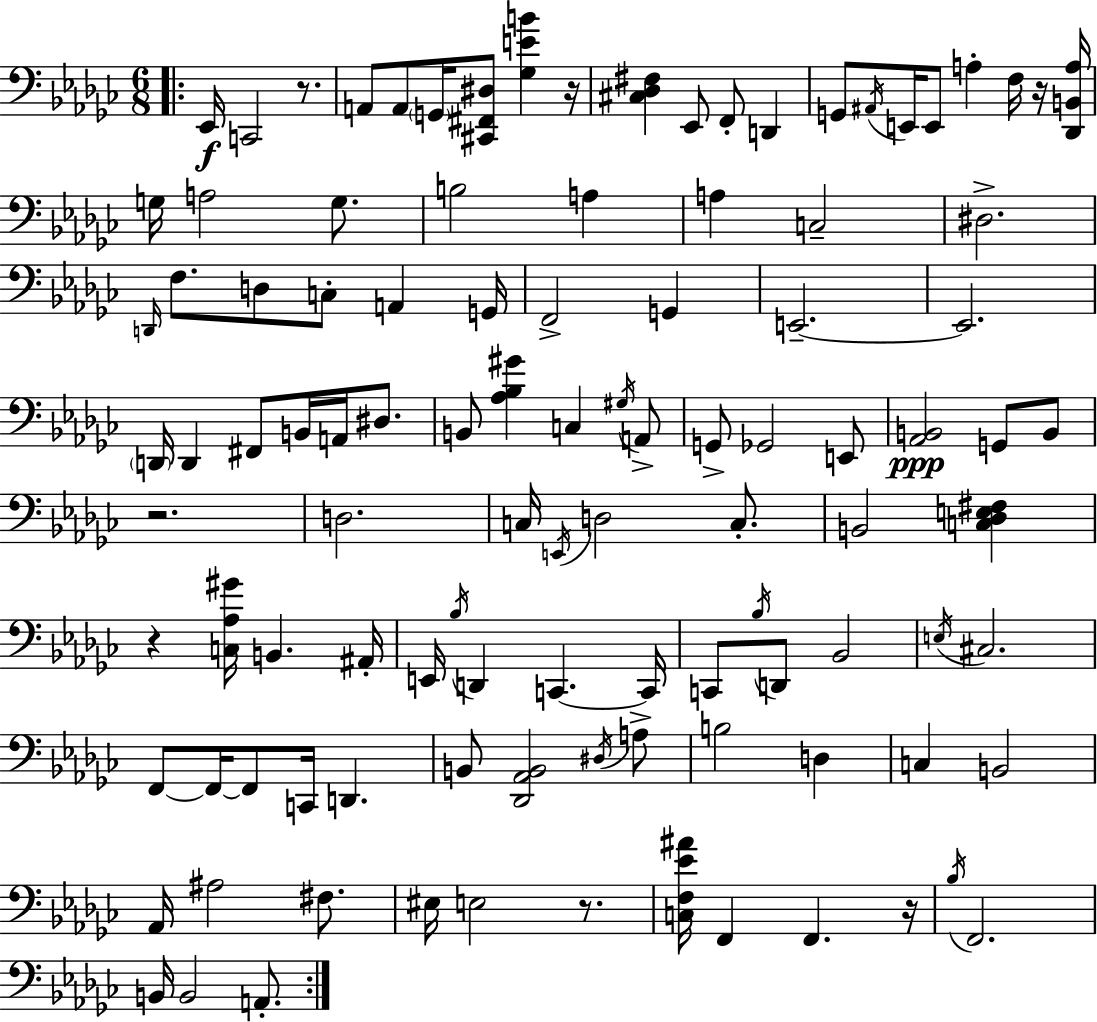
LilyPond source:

{
  \clef bass
  \numericTimeSignature
  \time 6/8
  \key ees \minor
  \repeat volta 2 { \bar ".|:" ees,16\f c,2 r8. | a,8 a,8 \parenthesize g,16 <cis, fis, dis>8 <ges e' b'>4 r16 | <cis des fis>4 ees,8 f,8-. d,4 | g,8 \acciaccatura { ais,16 } e,16 e,8 a4-. f16 r16 <des, b, a>16 | \break g16 a2 g8. | b2 a4 | a4 c2-- | dis2.-> | \break \grace { d,16 } f8. d8 c8-. a,4 g,16 | f,2-> g,4 | e,2.--~ | e,2. | \break \parenthesize d,16 d,4 fis,8 b,16 a,16 dis8. | b,8 <aes bes gis'>4 c4 \acciaccatura { gis16 } a,8-> | g,8-> ges,2 e,8 | <aes, b,>2\ppp g,8 b,8 | \break r2. | d2. | c16 \acciaccatura { e,16 } d2 c8.-. | b,2 <c des e fis>4 | \break r4 <c aes gis'>16 b,4. ais,16-. | e,16 \acciaccatura { bes16 } d,4 c,4.~ c,16 | c,8 \acciaccatura { bes16 } d,8 bes,2 | \acciaccatura { e16 } cis2. | \break f,8~ f,16~ f,8 c,16 d,4. | b,8 <des, aes, b,>2 \acciaccatura { dis16 } a8-> | b2 d4 | c4 b,2 | \break aes,16 ais2 fis8. | eis16 e2 r8. | <c f ees' ais'>16 f,4 f,4. r16 | \acciaccatura { bes16 } f,2. | \break b,16 b,2 a,8.-. | }
}